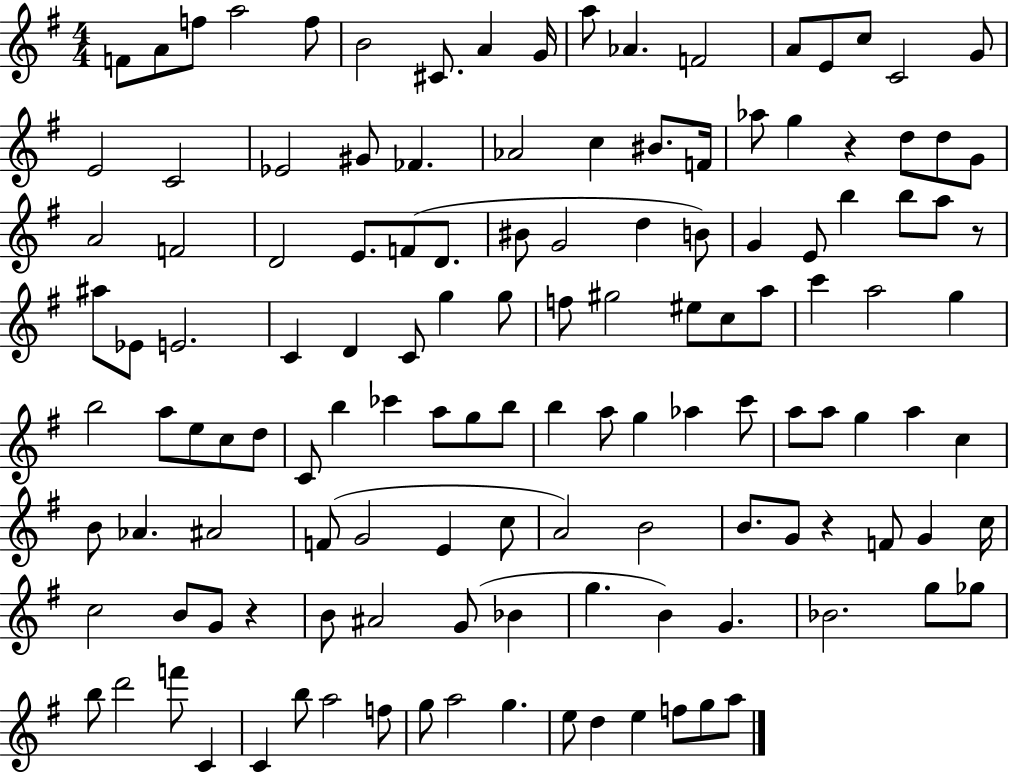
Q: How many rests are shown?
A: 4